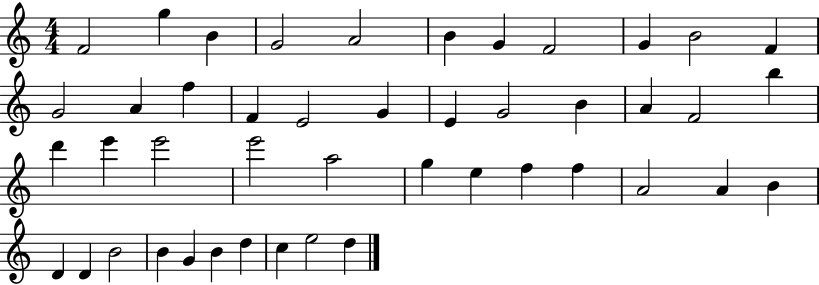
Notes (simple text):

F4/h G5/q B4/q G4/h A4/h B4/q G4/q F4/h G4/q B4/h F4/q G4/h A4/q F5/q F4/q E4/h G4/q E4/q G4/h B4/q A4/q F4/h B5/q D6/q E6/q E6/h E6/h A5/h G5/q E5/q F5/q F5/q A4/h A4/q B4/q D4/q D4/q B4/h B4/q G4/q B4/q D5/q C5/q E5/h D5/q